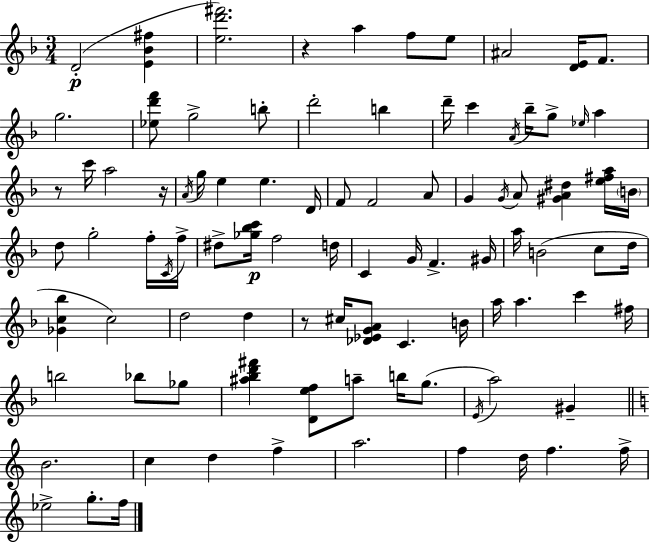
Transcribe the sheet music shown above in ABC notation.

X:1
T:
M:3/4
L:1/8
K:F
(!p!.D4 [EB^f]2 | [ed'^f']6) | z2 a2 f e | ^A4 [DE]/2 F3/2 |
g6 | [_ed'f'] !accent!g4 .=b | .d'4 =b2 | !tenuto!d'/2 c'2 {/A/2} !tenuto!b/2 !accent!g {_e/2} a2 |
z c'/2 a4 z/2 | {/A/2} g/2 e2 e3 D/2 | F F4 A | G2 {/G/2} A [^GA^d]2 [e^fa]/2 =B/2 |
d .g4 .f/2 {/C/2} !accent!f/2 | !accent!^d !p![_gbc']/2 f4 =d/2 | C2 G/2 !accent!F3 ^G/2 | a/2 (=B4 c d/2 |
[_Gcb]2 c4) | d4 d2 | z ^c/2 [_D_EGA] =C3 =B/2 | a/2 a3 c'2 ^f/2 |
=b4 _b _g | [^abd'^f']2 [De=f] !tenuto!=a =b/2 (g3/2 | {/E/2} a4) !tenuto!^G2 ||
K:Am
B6 | c2 d2 !accent!f2 | a6 | f2 d/2 f3 !accent!f/2 |
!accent!_e4 .g3/2 f/2 |]